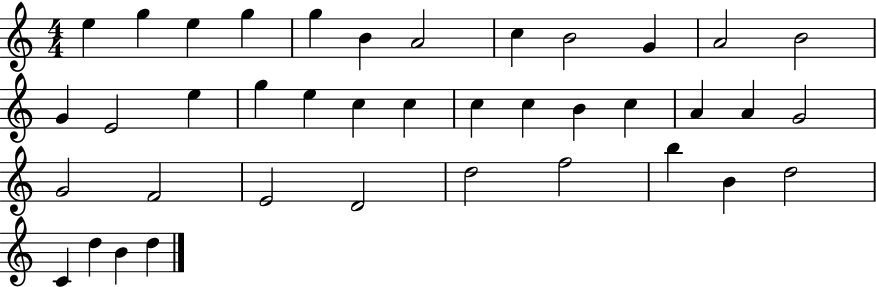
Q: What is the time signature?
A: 4/4